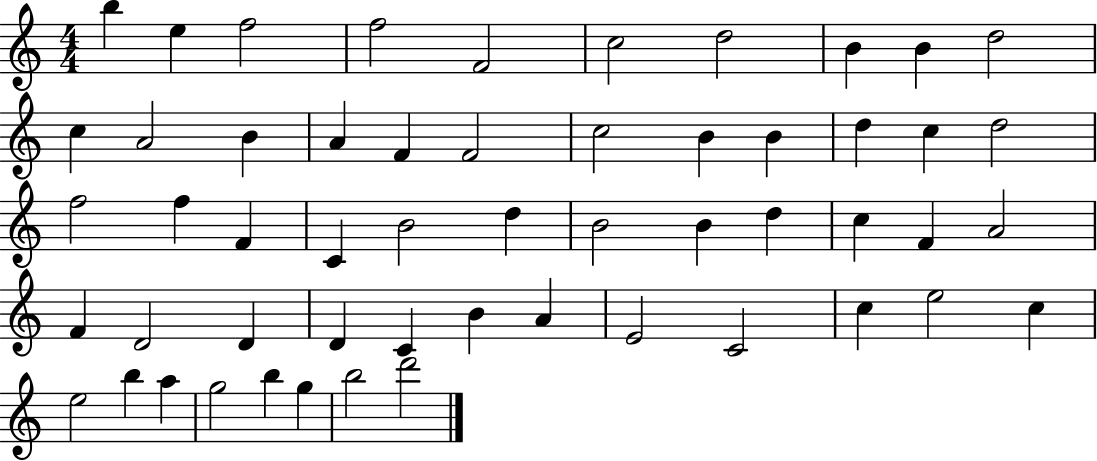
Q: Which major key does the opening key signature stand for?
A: C major